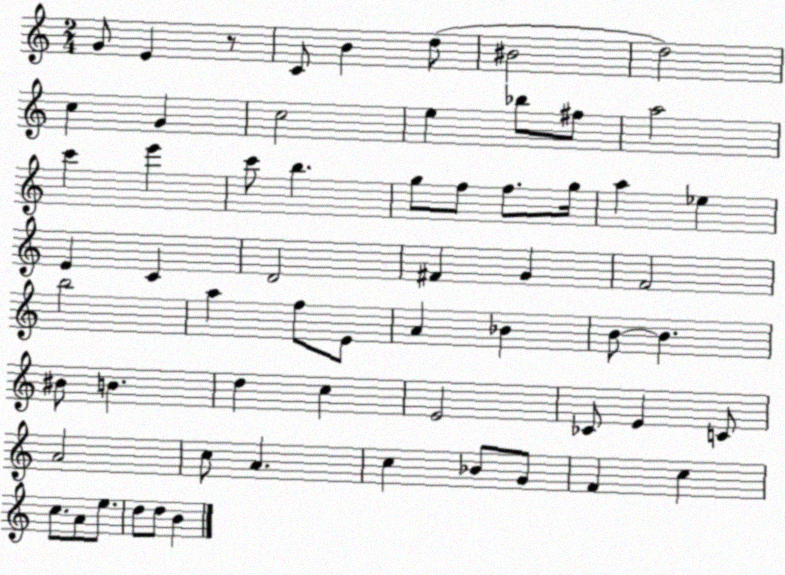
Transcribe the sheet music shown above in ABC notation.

X:1
T:
M:2/4
L:1/8
K:C
G E2 z | C B2 (d | ^B4 | d4) |
c2 G2 | c4 | e2 _b ^f | a4 |
c'2 e'2 | c' b3 | g f f3/2 g/2 | a2 _e2 |
E2 C2 | D4 | ^F2 G2 | F4 |
b4 | a2 f E | A2 _B2 | B- B3 |
^B =B3 | d2 c2 | E4 | _C E2 =C |
A4 | c A3 | c2 _B G | F2 c2 |
c3/2 A e3/2 | d d B2 |]